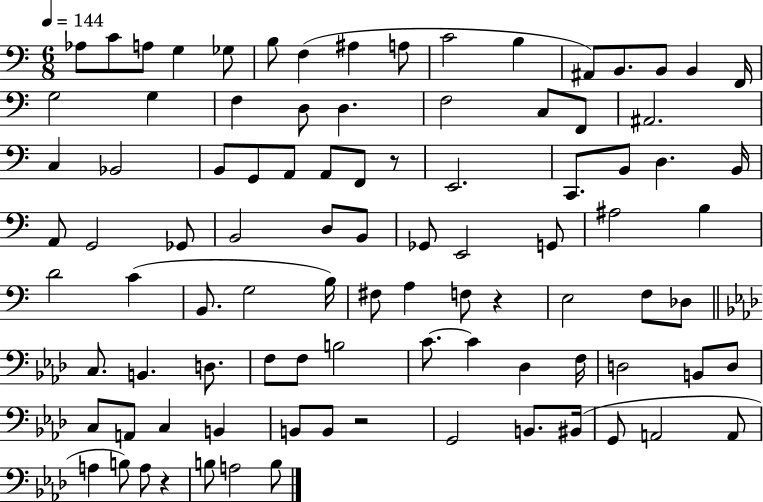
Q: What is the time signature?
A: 6/8